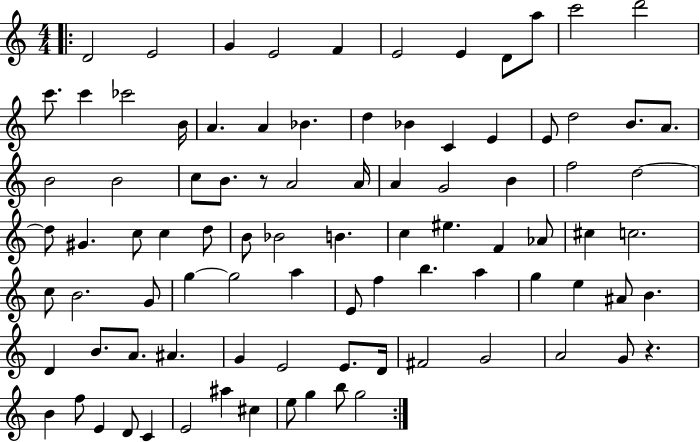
{
  \clef treble
  \numericTimeSignature
  \time 4/4
  \key c \major
  \repeat volta 2 { \bar ".|:" d'2 e'2 | g'4 e'2 f'4 | e'2 e'4 d'8 a''8 | c'''2 d'''2 | \break c'''8. c'''4 ces'''2 b'16 | a'4. a'4 bes'4. | d''4 bes'4 c'4 e'4 | e'8 d''2 b'8. a'8. | \break b'2 b'2 | c''8 b'8. r8 a'2 a'16 | a'4 g'2 b'4 | f''2 d''2~ | \break d''8 gis'4. c''8 c''4 d''8 | b'8 bes'2 b'4. | c''4 eis''4. f'4 aes'8 | cis''4 c''2. | \break c''8 b'2. g'8 | g''4~ g''2 a''4 | e'8 f''4 b''4. a''4 | g''4 e''4 ais'8 b'4. | \break d'4 b'8. a'8. ais'4. | g'4 e'2 e'8. d'16 | fis'2 g'2 | a'2 g'8 r4. | \break b'4 f''8 e'4 d'8 c'4 | e'2 ais''4 cis''4 | e''8 g''4 b''8 g''2 | }
}